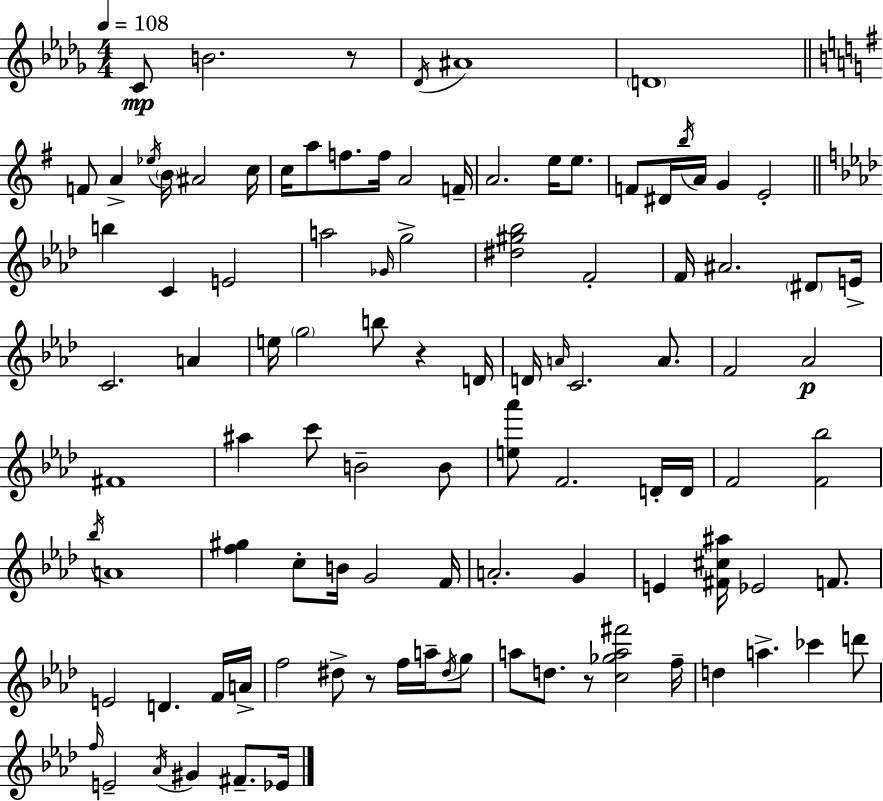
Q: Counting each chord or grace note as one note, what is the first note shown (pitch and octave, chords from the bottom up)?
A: C4